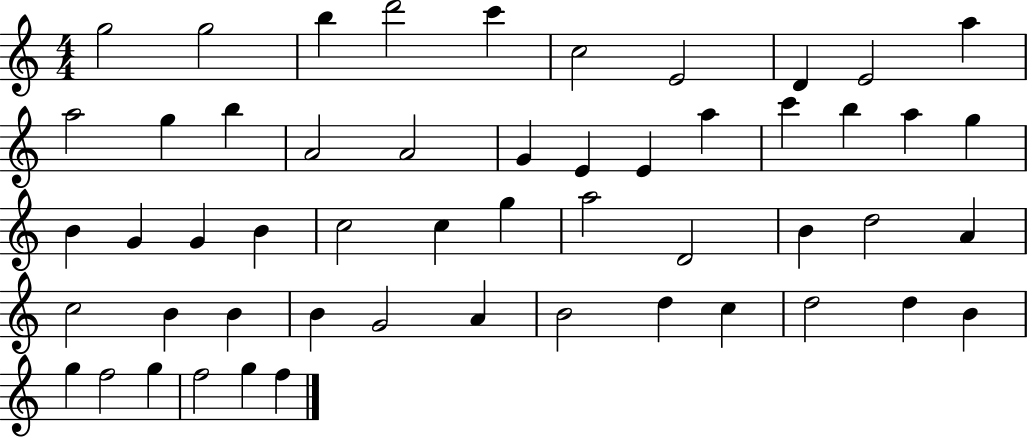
G5/h G5/h B5/q D6/h C6/q C5/h E4/h D4/q E4/h A5/q A5/h G5/q B5/q A4/h A4/h G4/q E4/q E4/q A5/q C6/q B5/q A5/q G5/q B4/q G4/q G4/q B4/q C5/h C5/q G5/q A5/h D4/h B4/q D5/h A4/q C5/h B4/q B4/q B4/q G4/h A4/q B4/h D5/q C5/q D5/h D5/q B4/q G5/q F5/h G5/q F5/h G5/q F5/q